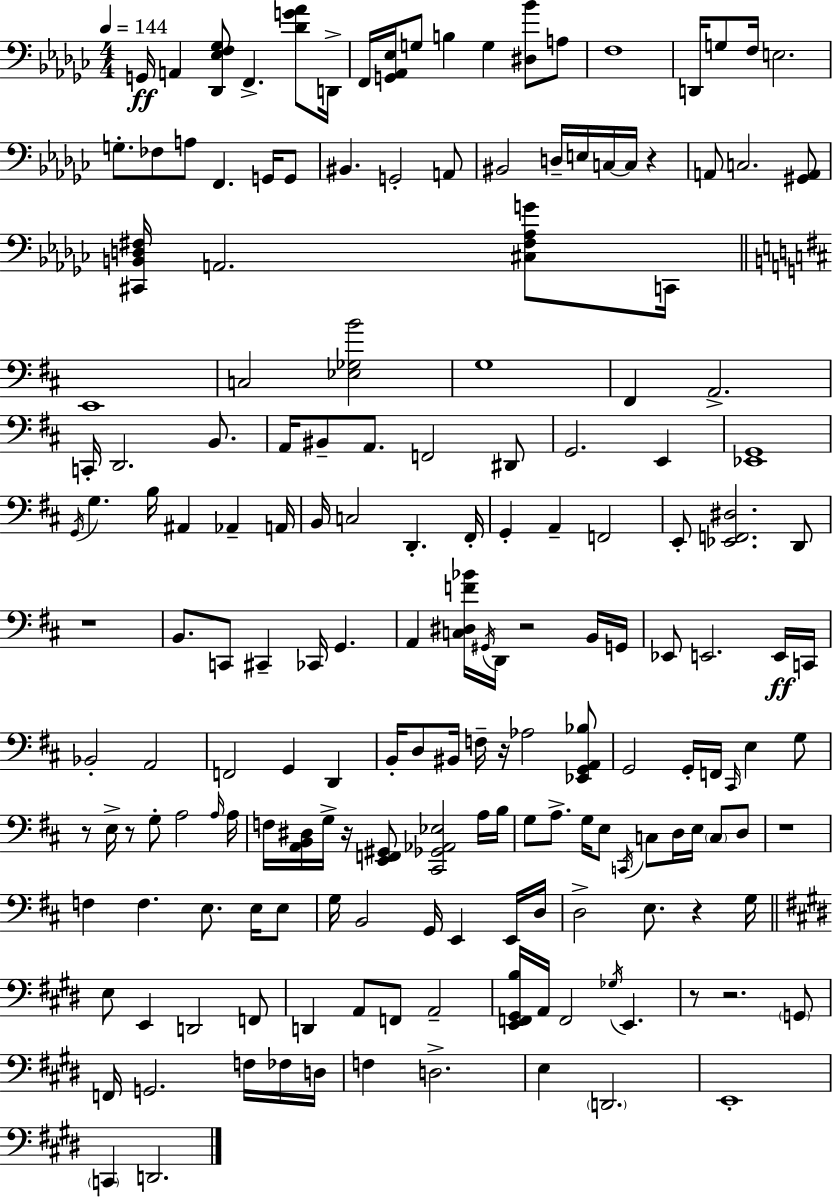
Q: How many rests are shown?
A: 11